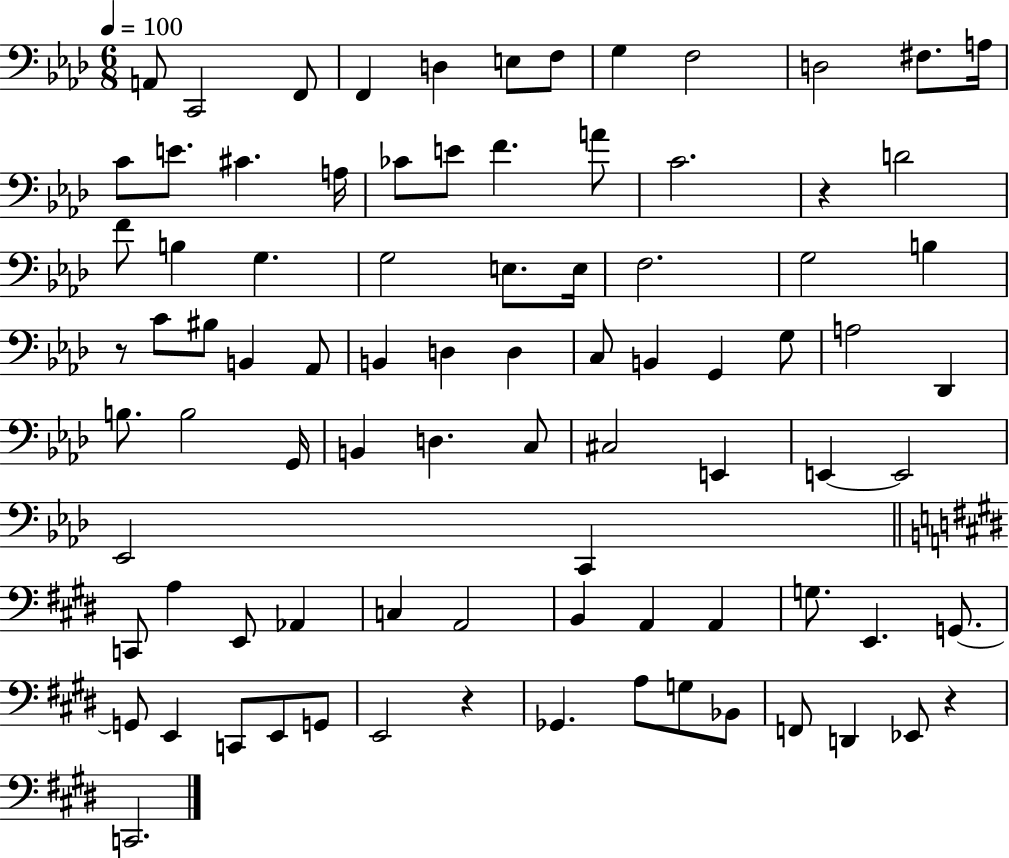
A2/e C2/h F2/e F2/q D3/q E3/e F3/e G3/q F3/h D3/h F#3/e. A3/s C4/e E4/e. C#4/q. A3/s Cb4/e E4/e F4/q. A4/e C4/h. R/q D4/h F4/e B3/q G3/q. G3/h E3/e. E3/s F3/h. G3/h B3/q R/e C4/e B#3/e B2/q Ab2/e B2/q D3/q D3/q C3/e B2/q G2/q G3/e A3/h Db2/q B3/e. B3/h G2/s B2/q D3/q. C3/e C#3/h E2/q E2/q E2/h Eb2/h C2/q C2/e A3/q E2/e Ab2/q C3/q A2/h B2/q A2/q A2/q G3/e. E2/q. G2/e. G2/e E2/q C2/e E2/e G2/e E2/h R/q Gb2/q. A3/e G3/e Bb2/e F2/e D2/q Eb2/e R/q C2/h.